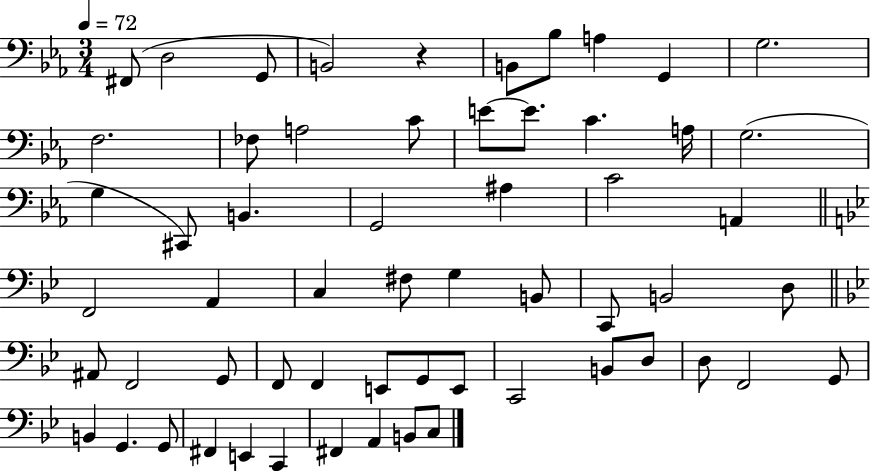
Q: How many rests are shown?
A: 1